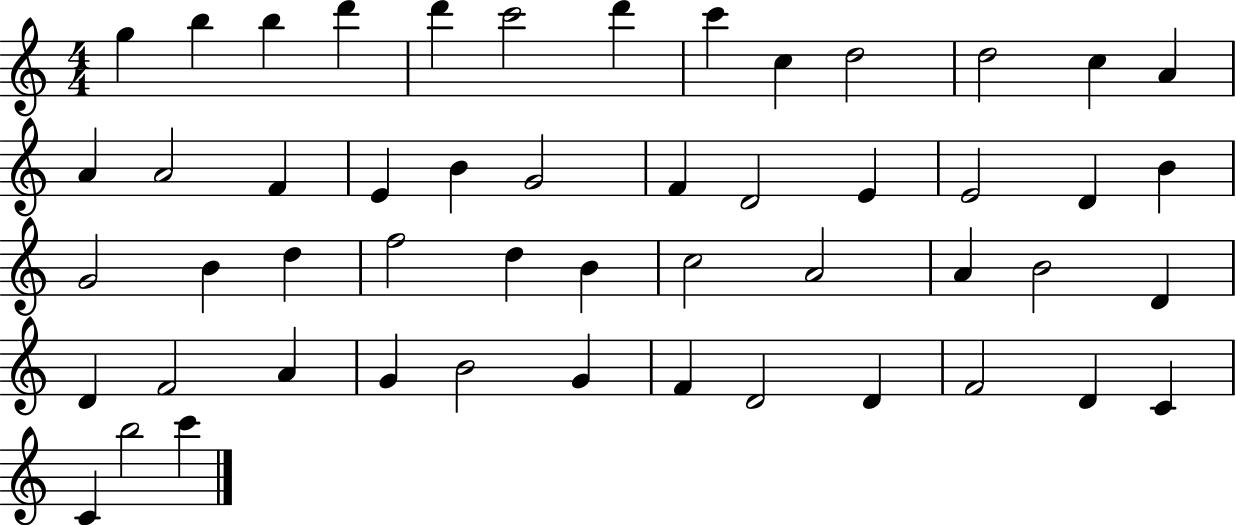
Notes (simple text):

G5/q B5/q B5/q D6/q D6/q C6/h D6/q C6/q C5/q D5/h D5/h C5/q A4/q A4/q A4/h F4/q E4/q B4/q G4/h F4/q D4/h E4/q E4/h D4/q B4/q G4/h B4/q D5/q F5/h D5/q B4/q C5/h A4/h A4/q B4/h D4/q D4/q F4/h A4/q G4/q B4/h G4/q F4/q D4/h D4/q F4/h D4/q C4/q C4/q B5/h C6/q